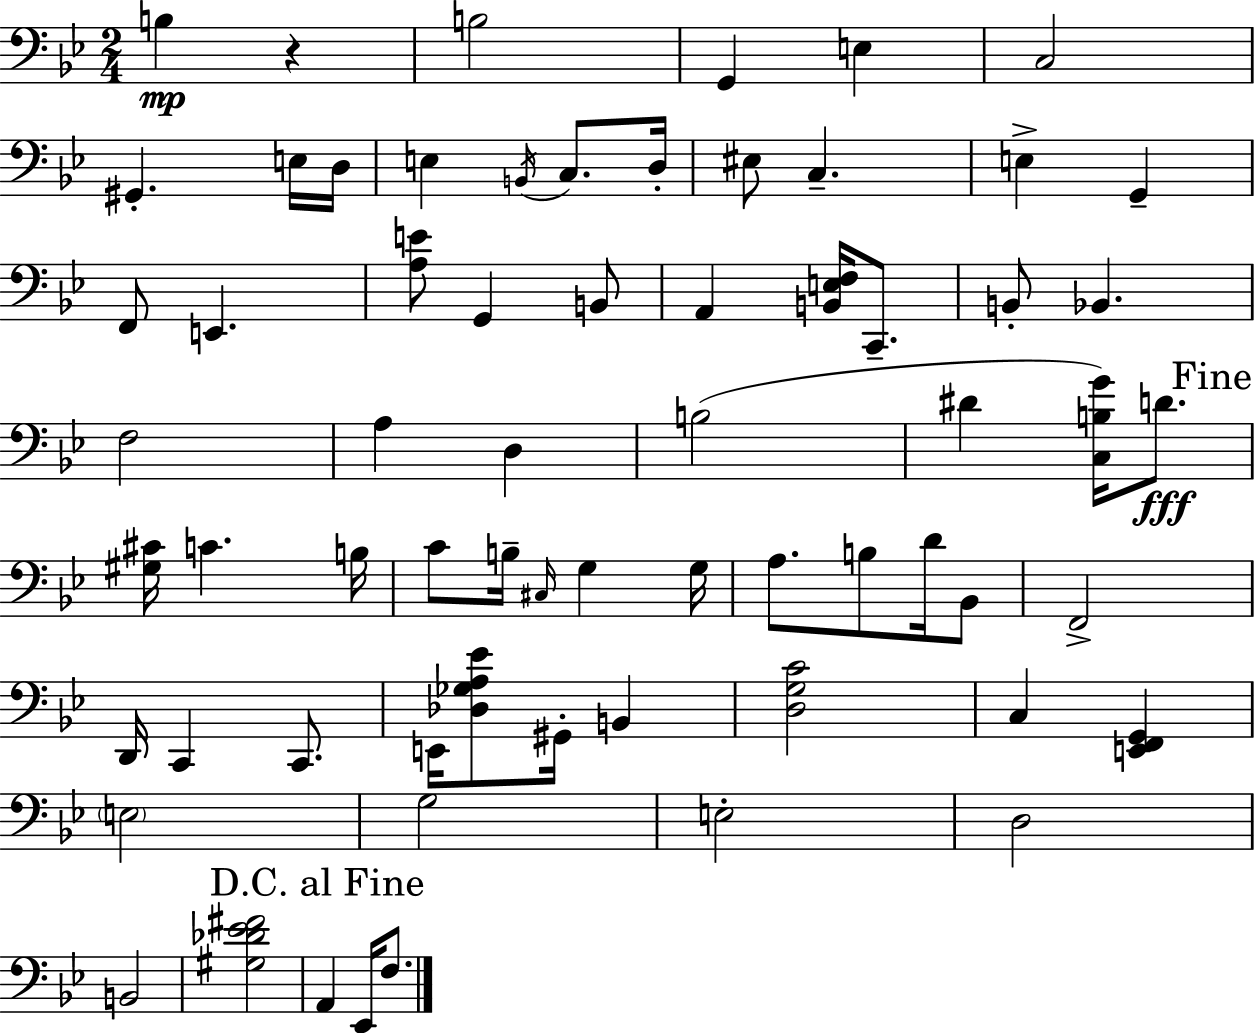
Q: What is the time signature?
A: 2/4